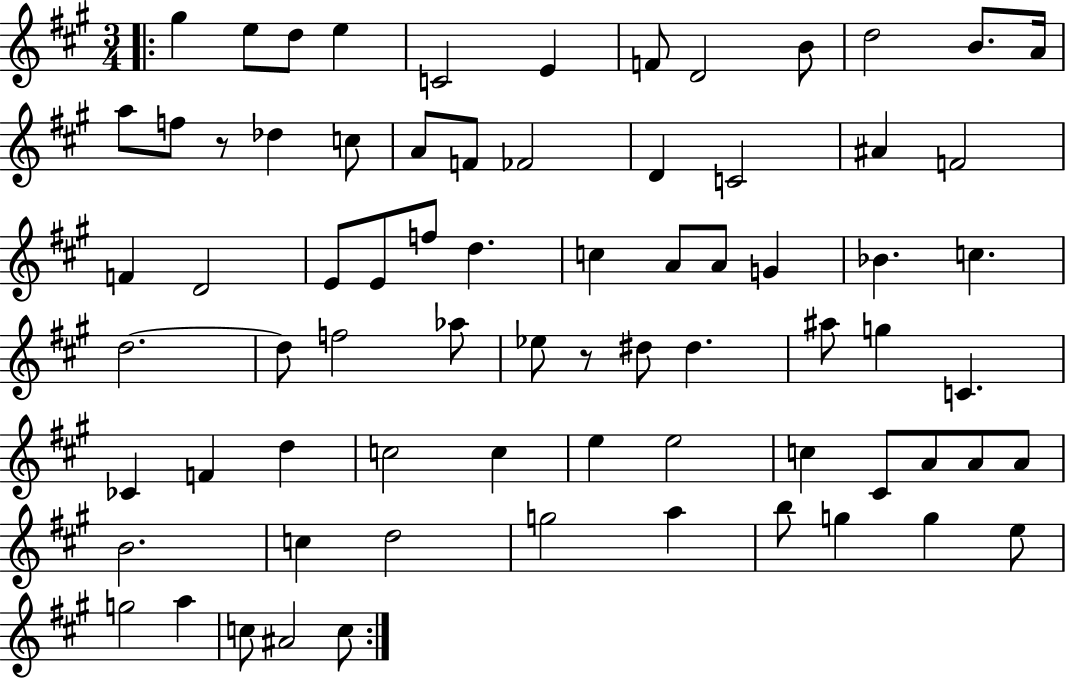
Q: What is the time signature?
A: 3/4